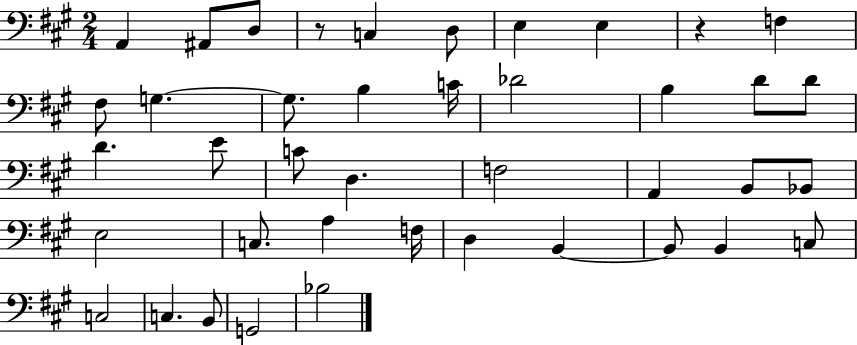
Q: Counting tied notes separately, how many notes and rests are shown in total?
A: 41